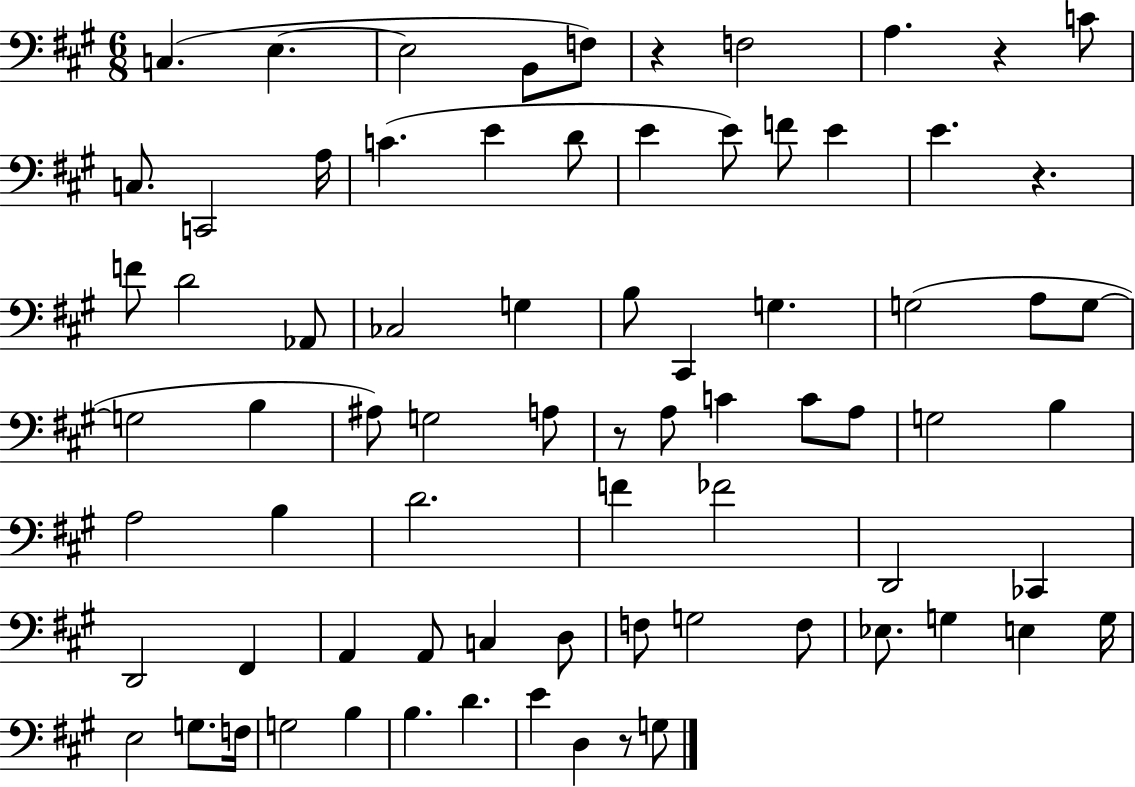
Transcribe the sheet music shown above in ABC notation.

X:1
T:
M:6/8
L:1/8
K:A clef=bass
(=C,3 E,3- | E,4 B,, =F,) | z2 =F,4 | A,3 z2 =C |
=C,3/2 =C,,4 A,/2 | (=C3 E2 D | E2 E) =F E2 | E3 z3 |
=F D4 _A,, | _C,4 =G,2 | B, C,,2 =G,3 | (=G,4 A, =G,- |
=G,4 B,2 | ^A,) =G,4 =A, | z A, =C2 =C A, | =G,4 B,2 |
A,4 B,2 | D6 | =F2 _F4 | D,,4 _C,,2 |
D,,4 F,,2 | A,,2 A,, =C,2 D, | =F, =G,4 =F, | _E,3/2 =G,2 =E,2 =G,/2 |
E,4 =G,3/2 =F,/2 | =G,4 B,2 | B,3 D3 | E2 D,2 z =G, |]